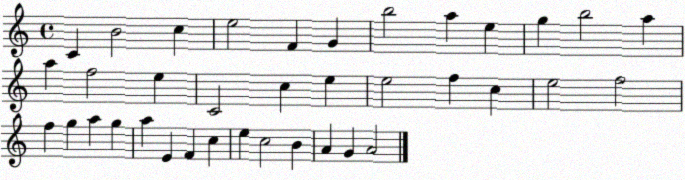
X:1
T:
M:C
L:1/8
K:C
C2 B4 c2 | e4 F2 G2 | b4 a2 e2 | g2 b4 a2 |
a2 f4 e2 | C4 c2 e2 | e4 f2 c2 | e4 f4 |
f2 g2 a2 g2 | a2 E2 F2 c2 | e2 c4 B2 | A2 G2 A4 |]